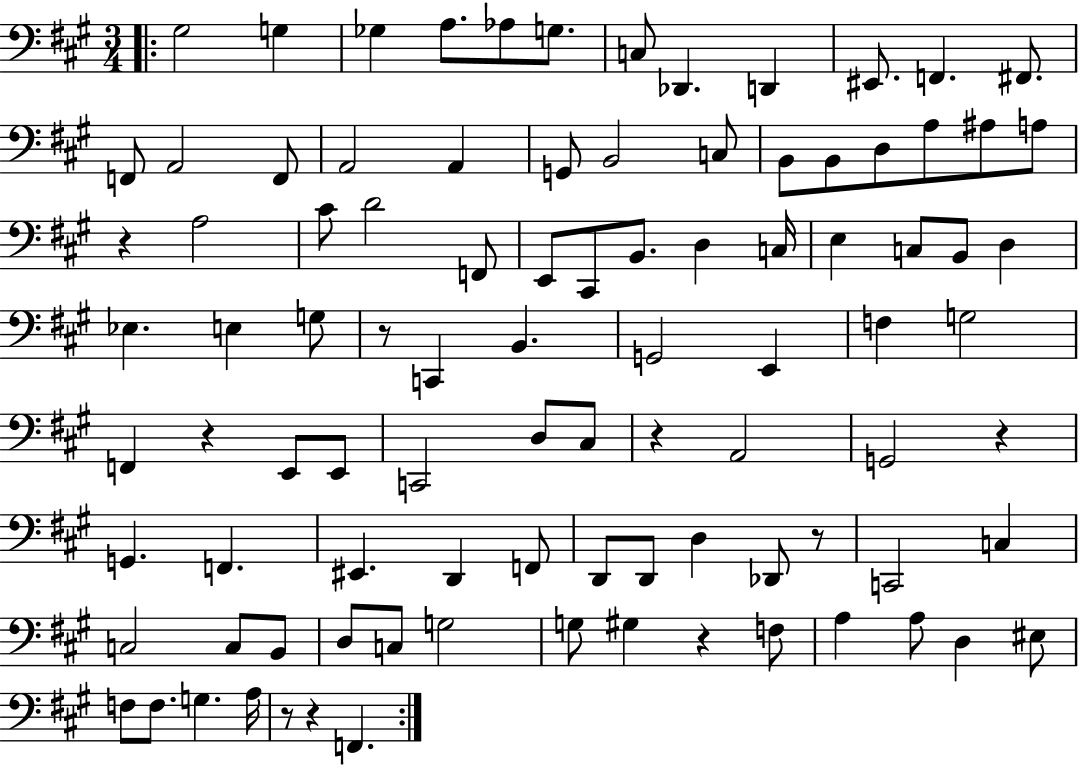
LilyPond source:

{
  \clef bass
  \numericTimeSignature
  \time 3/4
  \key a \major
  \repeat volta 2 { \bar ".|:" gis2 g4 | ges4 a8. aes8 g8. | c8 des,4. d,4 | eis,8. f,4. fis,8. | \break f,8 a,2 f,8 | a,2 a,4 | g,8 b,2 c8 | b,8 b,8 d8 a8 ais8 a8 | \break r4 a2 | cis'8 d'2 f,8 | e,8 cis,8 b,8. d4 c16 | e4 c8 b,8 d4 | \break ees4. e4 g8 | r8 c,4 b,4. | g,2 e,4 | f4 g2 | \break f,4 r4 e,8 e,8 | c,2 d8 cis8 | r4 a,2 | g,2 r4 | \break g,4. f,4. | eis,4. d,4 f,8 | d,8 d,8 d4 des,8 r8 | c,2 c4 | \break c2 c8 b,8 | d8 c8 g2 | g8 gis4 r4 f8 | a4 a8 d4 eis8 | \break f8 f8. g4. a16 | r8 r4 f,4. | }
}